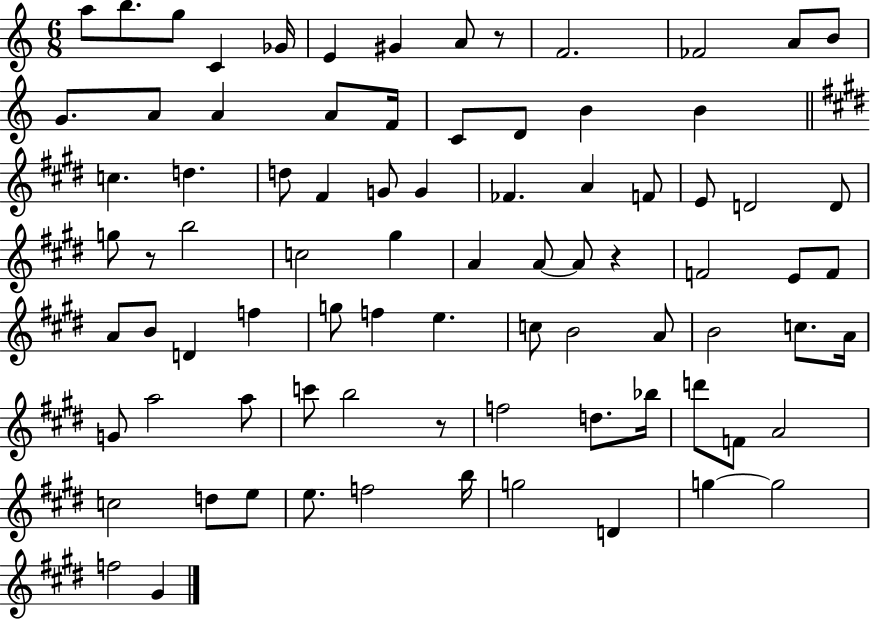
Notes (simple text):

A5/e B5/e. G5/e C4/q Gb4/s E4/q G#4/q A4/e R/e F4/h. Fb4/h A4/e B4/e G4/e. A4/e A4/q A4/e F4/s C4/e D4/e B4/q B4/q C5/q. D5/q. D5/e F#4/q G4/e G4/q Fb4/q. A4/q F4/e E4/e D4/h D4/e G5/e R/e B5/h C5/h G#5/q A4/q A4/e A4/e R/q F4/h E4/e F4/e A4/e B4/e D4/q F5/q G5/e F5/q E5/q. C5/e B4/h A4/e B4/h C5/e. A4/s G4/e A5/h A5/e C6/e B5/h R/e F5/h D5/e. Bb5/s D6/e F4/e A4/h C5/h D5/e E5/e E5/e. F5/h B5/s G5/h D4/q G5/q G5/h F5/h G#4/q